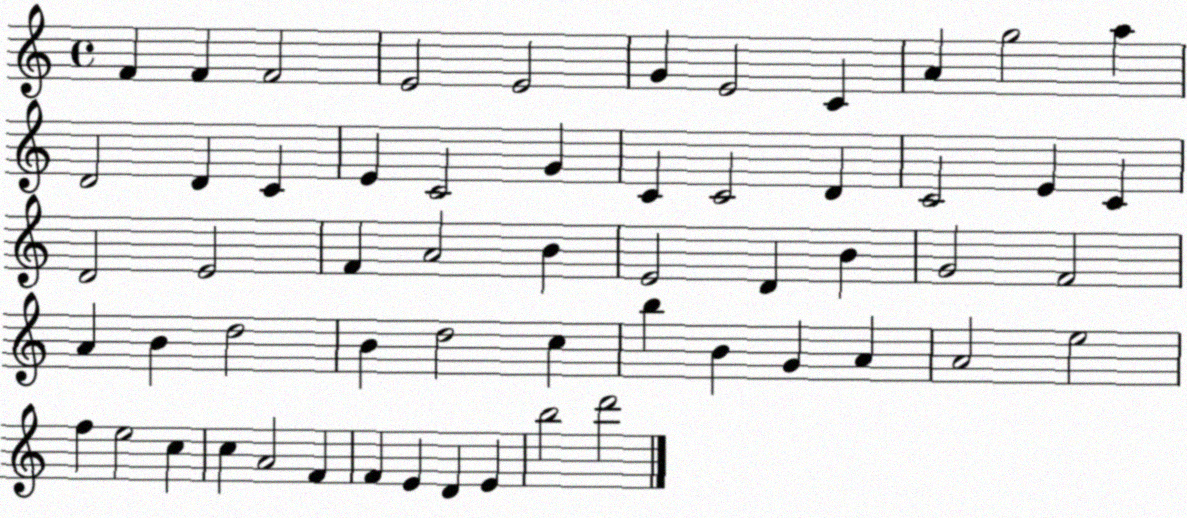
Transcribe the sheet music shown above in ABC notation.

X:1
T:
M:C
L:1/8
K:C
F2 F2 F4 | E4 E4 | G2 E4 C2 | A2 g4 a2 |
D4 D2 C2 | E2 C4 G2 | C2 C4 D2 | C4 E2 C2 |
D4 E4 | F2 A4 B2 | E4 D2 B2 | G4 F4 |
A2 B2 d4 | B2 d4 c2 | b2 B2 G2 A2 | A4 e4 |
f2 e4 c2 | c2 A4 F2 | F2 E2 D2 E2 | b4 d'4 |]